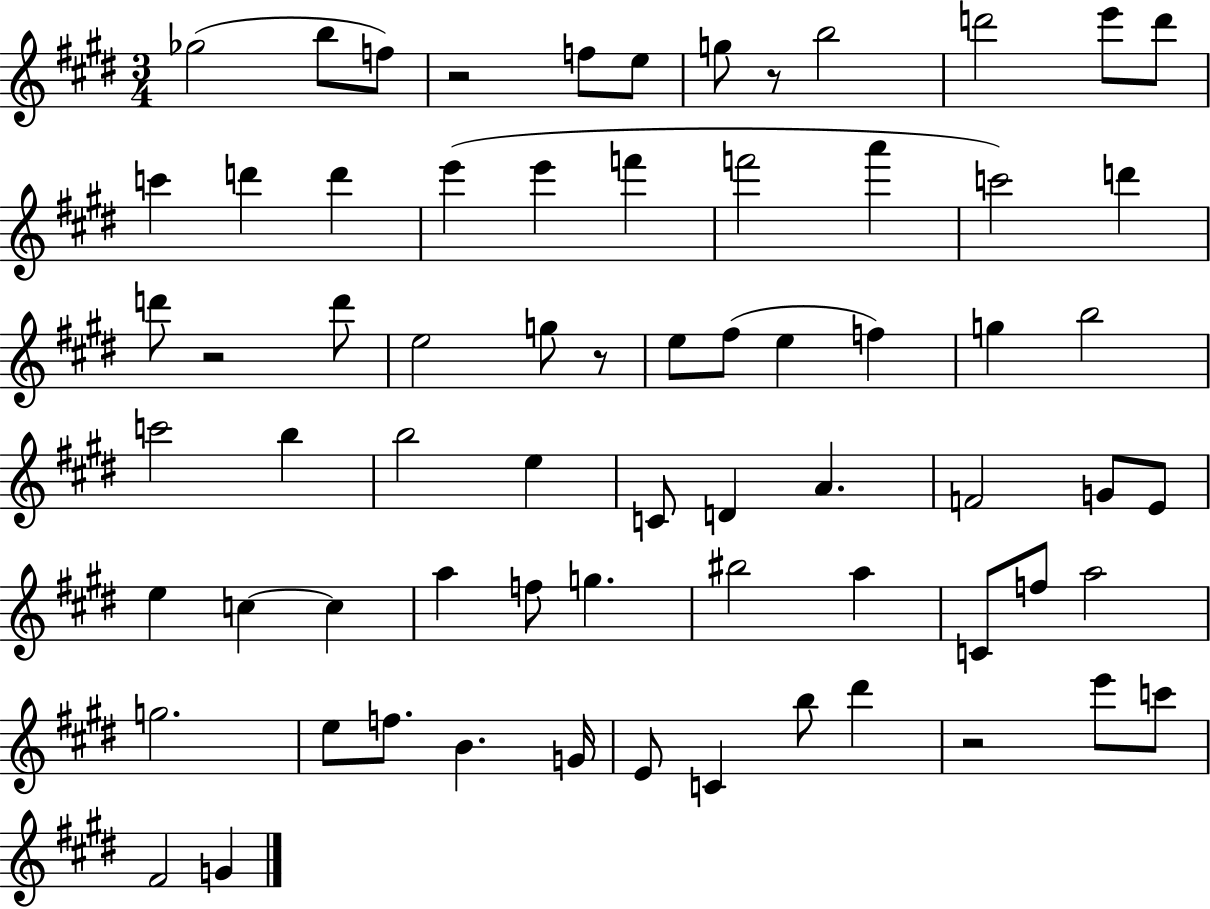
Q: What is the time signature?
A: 3/4